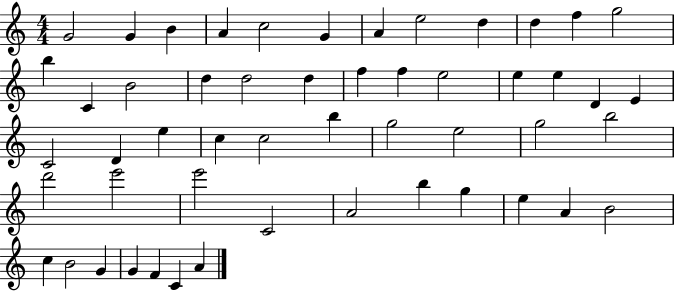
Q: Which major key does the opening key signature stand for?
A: C major